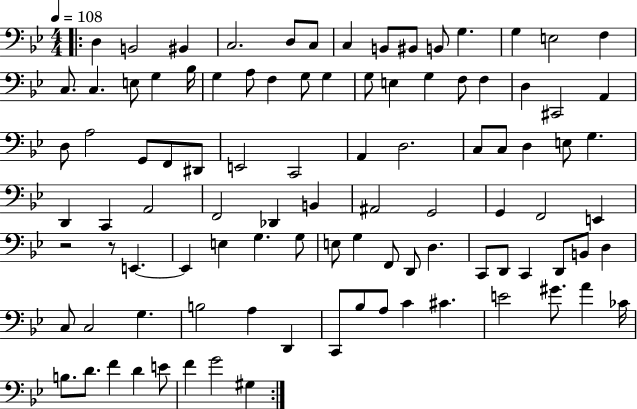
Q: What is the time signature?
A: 4/4